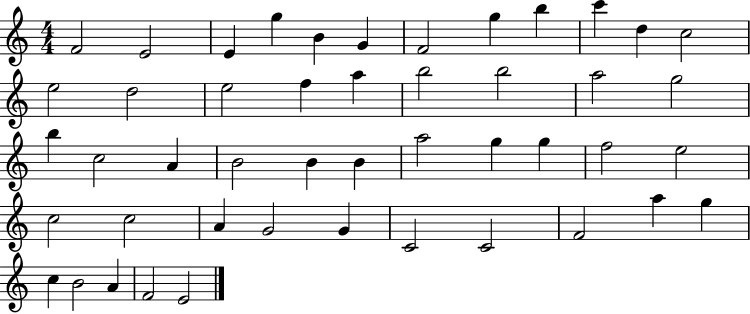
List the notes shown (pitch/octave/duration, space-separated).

F4/h E4/h E4/q G5/q B4/q G4/q F4/h G5/q B5/q C6/q D5/q C5/h E5/h D5/h E5/h F5/q A5/q B5/h B5/h A5/h G5/h B5/q C5/h A4/q B4/h B4/q B4/q A5/h G5/q G5/q F5/h E5/h C5/h C5/h A4/q G4/h G4/q C4/h C4/h F4/h A5/q G5/q C5/q B4/h A4/q F4/h E4/h